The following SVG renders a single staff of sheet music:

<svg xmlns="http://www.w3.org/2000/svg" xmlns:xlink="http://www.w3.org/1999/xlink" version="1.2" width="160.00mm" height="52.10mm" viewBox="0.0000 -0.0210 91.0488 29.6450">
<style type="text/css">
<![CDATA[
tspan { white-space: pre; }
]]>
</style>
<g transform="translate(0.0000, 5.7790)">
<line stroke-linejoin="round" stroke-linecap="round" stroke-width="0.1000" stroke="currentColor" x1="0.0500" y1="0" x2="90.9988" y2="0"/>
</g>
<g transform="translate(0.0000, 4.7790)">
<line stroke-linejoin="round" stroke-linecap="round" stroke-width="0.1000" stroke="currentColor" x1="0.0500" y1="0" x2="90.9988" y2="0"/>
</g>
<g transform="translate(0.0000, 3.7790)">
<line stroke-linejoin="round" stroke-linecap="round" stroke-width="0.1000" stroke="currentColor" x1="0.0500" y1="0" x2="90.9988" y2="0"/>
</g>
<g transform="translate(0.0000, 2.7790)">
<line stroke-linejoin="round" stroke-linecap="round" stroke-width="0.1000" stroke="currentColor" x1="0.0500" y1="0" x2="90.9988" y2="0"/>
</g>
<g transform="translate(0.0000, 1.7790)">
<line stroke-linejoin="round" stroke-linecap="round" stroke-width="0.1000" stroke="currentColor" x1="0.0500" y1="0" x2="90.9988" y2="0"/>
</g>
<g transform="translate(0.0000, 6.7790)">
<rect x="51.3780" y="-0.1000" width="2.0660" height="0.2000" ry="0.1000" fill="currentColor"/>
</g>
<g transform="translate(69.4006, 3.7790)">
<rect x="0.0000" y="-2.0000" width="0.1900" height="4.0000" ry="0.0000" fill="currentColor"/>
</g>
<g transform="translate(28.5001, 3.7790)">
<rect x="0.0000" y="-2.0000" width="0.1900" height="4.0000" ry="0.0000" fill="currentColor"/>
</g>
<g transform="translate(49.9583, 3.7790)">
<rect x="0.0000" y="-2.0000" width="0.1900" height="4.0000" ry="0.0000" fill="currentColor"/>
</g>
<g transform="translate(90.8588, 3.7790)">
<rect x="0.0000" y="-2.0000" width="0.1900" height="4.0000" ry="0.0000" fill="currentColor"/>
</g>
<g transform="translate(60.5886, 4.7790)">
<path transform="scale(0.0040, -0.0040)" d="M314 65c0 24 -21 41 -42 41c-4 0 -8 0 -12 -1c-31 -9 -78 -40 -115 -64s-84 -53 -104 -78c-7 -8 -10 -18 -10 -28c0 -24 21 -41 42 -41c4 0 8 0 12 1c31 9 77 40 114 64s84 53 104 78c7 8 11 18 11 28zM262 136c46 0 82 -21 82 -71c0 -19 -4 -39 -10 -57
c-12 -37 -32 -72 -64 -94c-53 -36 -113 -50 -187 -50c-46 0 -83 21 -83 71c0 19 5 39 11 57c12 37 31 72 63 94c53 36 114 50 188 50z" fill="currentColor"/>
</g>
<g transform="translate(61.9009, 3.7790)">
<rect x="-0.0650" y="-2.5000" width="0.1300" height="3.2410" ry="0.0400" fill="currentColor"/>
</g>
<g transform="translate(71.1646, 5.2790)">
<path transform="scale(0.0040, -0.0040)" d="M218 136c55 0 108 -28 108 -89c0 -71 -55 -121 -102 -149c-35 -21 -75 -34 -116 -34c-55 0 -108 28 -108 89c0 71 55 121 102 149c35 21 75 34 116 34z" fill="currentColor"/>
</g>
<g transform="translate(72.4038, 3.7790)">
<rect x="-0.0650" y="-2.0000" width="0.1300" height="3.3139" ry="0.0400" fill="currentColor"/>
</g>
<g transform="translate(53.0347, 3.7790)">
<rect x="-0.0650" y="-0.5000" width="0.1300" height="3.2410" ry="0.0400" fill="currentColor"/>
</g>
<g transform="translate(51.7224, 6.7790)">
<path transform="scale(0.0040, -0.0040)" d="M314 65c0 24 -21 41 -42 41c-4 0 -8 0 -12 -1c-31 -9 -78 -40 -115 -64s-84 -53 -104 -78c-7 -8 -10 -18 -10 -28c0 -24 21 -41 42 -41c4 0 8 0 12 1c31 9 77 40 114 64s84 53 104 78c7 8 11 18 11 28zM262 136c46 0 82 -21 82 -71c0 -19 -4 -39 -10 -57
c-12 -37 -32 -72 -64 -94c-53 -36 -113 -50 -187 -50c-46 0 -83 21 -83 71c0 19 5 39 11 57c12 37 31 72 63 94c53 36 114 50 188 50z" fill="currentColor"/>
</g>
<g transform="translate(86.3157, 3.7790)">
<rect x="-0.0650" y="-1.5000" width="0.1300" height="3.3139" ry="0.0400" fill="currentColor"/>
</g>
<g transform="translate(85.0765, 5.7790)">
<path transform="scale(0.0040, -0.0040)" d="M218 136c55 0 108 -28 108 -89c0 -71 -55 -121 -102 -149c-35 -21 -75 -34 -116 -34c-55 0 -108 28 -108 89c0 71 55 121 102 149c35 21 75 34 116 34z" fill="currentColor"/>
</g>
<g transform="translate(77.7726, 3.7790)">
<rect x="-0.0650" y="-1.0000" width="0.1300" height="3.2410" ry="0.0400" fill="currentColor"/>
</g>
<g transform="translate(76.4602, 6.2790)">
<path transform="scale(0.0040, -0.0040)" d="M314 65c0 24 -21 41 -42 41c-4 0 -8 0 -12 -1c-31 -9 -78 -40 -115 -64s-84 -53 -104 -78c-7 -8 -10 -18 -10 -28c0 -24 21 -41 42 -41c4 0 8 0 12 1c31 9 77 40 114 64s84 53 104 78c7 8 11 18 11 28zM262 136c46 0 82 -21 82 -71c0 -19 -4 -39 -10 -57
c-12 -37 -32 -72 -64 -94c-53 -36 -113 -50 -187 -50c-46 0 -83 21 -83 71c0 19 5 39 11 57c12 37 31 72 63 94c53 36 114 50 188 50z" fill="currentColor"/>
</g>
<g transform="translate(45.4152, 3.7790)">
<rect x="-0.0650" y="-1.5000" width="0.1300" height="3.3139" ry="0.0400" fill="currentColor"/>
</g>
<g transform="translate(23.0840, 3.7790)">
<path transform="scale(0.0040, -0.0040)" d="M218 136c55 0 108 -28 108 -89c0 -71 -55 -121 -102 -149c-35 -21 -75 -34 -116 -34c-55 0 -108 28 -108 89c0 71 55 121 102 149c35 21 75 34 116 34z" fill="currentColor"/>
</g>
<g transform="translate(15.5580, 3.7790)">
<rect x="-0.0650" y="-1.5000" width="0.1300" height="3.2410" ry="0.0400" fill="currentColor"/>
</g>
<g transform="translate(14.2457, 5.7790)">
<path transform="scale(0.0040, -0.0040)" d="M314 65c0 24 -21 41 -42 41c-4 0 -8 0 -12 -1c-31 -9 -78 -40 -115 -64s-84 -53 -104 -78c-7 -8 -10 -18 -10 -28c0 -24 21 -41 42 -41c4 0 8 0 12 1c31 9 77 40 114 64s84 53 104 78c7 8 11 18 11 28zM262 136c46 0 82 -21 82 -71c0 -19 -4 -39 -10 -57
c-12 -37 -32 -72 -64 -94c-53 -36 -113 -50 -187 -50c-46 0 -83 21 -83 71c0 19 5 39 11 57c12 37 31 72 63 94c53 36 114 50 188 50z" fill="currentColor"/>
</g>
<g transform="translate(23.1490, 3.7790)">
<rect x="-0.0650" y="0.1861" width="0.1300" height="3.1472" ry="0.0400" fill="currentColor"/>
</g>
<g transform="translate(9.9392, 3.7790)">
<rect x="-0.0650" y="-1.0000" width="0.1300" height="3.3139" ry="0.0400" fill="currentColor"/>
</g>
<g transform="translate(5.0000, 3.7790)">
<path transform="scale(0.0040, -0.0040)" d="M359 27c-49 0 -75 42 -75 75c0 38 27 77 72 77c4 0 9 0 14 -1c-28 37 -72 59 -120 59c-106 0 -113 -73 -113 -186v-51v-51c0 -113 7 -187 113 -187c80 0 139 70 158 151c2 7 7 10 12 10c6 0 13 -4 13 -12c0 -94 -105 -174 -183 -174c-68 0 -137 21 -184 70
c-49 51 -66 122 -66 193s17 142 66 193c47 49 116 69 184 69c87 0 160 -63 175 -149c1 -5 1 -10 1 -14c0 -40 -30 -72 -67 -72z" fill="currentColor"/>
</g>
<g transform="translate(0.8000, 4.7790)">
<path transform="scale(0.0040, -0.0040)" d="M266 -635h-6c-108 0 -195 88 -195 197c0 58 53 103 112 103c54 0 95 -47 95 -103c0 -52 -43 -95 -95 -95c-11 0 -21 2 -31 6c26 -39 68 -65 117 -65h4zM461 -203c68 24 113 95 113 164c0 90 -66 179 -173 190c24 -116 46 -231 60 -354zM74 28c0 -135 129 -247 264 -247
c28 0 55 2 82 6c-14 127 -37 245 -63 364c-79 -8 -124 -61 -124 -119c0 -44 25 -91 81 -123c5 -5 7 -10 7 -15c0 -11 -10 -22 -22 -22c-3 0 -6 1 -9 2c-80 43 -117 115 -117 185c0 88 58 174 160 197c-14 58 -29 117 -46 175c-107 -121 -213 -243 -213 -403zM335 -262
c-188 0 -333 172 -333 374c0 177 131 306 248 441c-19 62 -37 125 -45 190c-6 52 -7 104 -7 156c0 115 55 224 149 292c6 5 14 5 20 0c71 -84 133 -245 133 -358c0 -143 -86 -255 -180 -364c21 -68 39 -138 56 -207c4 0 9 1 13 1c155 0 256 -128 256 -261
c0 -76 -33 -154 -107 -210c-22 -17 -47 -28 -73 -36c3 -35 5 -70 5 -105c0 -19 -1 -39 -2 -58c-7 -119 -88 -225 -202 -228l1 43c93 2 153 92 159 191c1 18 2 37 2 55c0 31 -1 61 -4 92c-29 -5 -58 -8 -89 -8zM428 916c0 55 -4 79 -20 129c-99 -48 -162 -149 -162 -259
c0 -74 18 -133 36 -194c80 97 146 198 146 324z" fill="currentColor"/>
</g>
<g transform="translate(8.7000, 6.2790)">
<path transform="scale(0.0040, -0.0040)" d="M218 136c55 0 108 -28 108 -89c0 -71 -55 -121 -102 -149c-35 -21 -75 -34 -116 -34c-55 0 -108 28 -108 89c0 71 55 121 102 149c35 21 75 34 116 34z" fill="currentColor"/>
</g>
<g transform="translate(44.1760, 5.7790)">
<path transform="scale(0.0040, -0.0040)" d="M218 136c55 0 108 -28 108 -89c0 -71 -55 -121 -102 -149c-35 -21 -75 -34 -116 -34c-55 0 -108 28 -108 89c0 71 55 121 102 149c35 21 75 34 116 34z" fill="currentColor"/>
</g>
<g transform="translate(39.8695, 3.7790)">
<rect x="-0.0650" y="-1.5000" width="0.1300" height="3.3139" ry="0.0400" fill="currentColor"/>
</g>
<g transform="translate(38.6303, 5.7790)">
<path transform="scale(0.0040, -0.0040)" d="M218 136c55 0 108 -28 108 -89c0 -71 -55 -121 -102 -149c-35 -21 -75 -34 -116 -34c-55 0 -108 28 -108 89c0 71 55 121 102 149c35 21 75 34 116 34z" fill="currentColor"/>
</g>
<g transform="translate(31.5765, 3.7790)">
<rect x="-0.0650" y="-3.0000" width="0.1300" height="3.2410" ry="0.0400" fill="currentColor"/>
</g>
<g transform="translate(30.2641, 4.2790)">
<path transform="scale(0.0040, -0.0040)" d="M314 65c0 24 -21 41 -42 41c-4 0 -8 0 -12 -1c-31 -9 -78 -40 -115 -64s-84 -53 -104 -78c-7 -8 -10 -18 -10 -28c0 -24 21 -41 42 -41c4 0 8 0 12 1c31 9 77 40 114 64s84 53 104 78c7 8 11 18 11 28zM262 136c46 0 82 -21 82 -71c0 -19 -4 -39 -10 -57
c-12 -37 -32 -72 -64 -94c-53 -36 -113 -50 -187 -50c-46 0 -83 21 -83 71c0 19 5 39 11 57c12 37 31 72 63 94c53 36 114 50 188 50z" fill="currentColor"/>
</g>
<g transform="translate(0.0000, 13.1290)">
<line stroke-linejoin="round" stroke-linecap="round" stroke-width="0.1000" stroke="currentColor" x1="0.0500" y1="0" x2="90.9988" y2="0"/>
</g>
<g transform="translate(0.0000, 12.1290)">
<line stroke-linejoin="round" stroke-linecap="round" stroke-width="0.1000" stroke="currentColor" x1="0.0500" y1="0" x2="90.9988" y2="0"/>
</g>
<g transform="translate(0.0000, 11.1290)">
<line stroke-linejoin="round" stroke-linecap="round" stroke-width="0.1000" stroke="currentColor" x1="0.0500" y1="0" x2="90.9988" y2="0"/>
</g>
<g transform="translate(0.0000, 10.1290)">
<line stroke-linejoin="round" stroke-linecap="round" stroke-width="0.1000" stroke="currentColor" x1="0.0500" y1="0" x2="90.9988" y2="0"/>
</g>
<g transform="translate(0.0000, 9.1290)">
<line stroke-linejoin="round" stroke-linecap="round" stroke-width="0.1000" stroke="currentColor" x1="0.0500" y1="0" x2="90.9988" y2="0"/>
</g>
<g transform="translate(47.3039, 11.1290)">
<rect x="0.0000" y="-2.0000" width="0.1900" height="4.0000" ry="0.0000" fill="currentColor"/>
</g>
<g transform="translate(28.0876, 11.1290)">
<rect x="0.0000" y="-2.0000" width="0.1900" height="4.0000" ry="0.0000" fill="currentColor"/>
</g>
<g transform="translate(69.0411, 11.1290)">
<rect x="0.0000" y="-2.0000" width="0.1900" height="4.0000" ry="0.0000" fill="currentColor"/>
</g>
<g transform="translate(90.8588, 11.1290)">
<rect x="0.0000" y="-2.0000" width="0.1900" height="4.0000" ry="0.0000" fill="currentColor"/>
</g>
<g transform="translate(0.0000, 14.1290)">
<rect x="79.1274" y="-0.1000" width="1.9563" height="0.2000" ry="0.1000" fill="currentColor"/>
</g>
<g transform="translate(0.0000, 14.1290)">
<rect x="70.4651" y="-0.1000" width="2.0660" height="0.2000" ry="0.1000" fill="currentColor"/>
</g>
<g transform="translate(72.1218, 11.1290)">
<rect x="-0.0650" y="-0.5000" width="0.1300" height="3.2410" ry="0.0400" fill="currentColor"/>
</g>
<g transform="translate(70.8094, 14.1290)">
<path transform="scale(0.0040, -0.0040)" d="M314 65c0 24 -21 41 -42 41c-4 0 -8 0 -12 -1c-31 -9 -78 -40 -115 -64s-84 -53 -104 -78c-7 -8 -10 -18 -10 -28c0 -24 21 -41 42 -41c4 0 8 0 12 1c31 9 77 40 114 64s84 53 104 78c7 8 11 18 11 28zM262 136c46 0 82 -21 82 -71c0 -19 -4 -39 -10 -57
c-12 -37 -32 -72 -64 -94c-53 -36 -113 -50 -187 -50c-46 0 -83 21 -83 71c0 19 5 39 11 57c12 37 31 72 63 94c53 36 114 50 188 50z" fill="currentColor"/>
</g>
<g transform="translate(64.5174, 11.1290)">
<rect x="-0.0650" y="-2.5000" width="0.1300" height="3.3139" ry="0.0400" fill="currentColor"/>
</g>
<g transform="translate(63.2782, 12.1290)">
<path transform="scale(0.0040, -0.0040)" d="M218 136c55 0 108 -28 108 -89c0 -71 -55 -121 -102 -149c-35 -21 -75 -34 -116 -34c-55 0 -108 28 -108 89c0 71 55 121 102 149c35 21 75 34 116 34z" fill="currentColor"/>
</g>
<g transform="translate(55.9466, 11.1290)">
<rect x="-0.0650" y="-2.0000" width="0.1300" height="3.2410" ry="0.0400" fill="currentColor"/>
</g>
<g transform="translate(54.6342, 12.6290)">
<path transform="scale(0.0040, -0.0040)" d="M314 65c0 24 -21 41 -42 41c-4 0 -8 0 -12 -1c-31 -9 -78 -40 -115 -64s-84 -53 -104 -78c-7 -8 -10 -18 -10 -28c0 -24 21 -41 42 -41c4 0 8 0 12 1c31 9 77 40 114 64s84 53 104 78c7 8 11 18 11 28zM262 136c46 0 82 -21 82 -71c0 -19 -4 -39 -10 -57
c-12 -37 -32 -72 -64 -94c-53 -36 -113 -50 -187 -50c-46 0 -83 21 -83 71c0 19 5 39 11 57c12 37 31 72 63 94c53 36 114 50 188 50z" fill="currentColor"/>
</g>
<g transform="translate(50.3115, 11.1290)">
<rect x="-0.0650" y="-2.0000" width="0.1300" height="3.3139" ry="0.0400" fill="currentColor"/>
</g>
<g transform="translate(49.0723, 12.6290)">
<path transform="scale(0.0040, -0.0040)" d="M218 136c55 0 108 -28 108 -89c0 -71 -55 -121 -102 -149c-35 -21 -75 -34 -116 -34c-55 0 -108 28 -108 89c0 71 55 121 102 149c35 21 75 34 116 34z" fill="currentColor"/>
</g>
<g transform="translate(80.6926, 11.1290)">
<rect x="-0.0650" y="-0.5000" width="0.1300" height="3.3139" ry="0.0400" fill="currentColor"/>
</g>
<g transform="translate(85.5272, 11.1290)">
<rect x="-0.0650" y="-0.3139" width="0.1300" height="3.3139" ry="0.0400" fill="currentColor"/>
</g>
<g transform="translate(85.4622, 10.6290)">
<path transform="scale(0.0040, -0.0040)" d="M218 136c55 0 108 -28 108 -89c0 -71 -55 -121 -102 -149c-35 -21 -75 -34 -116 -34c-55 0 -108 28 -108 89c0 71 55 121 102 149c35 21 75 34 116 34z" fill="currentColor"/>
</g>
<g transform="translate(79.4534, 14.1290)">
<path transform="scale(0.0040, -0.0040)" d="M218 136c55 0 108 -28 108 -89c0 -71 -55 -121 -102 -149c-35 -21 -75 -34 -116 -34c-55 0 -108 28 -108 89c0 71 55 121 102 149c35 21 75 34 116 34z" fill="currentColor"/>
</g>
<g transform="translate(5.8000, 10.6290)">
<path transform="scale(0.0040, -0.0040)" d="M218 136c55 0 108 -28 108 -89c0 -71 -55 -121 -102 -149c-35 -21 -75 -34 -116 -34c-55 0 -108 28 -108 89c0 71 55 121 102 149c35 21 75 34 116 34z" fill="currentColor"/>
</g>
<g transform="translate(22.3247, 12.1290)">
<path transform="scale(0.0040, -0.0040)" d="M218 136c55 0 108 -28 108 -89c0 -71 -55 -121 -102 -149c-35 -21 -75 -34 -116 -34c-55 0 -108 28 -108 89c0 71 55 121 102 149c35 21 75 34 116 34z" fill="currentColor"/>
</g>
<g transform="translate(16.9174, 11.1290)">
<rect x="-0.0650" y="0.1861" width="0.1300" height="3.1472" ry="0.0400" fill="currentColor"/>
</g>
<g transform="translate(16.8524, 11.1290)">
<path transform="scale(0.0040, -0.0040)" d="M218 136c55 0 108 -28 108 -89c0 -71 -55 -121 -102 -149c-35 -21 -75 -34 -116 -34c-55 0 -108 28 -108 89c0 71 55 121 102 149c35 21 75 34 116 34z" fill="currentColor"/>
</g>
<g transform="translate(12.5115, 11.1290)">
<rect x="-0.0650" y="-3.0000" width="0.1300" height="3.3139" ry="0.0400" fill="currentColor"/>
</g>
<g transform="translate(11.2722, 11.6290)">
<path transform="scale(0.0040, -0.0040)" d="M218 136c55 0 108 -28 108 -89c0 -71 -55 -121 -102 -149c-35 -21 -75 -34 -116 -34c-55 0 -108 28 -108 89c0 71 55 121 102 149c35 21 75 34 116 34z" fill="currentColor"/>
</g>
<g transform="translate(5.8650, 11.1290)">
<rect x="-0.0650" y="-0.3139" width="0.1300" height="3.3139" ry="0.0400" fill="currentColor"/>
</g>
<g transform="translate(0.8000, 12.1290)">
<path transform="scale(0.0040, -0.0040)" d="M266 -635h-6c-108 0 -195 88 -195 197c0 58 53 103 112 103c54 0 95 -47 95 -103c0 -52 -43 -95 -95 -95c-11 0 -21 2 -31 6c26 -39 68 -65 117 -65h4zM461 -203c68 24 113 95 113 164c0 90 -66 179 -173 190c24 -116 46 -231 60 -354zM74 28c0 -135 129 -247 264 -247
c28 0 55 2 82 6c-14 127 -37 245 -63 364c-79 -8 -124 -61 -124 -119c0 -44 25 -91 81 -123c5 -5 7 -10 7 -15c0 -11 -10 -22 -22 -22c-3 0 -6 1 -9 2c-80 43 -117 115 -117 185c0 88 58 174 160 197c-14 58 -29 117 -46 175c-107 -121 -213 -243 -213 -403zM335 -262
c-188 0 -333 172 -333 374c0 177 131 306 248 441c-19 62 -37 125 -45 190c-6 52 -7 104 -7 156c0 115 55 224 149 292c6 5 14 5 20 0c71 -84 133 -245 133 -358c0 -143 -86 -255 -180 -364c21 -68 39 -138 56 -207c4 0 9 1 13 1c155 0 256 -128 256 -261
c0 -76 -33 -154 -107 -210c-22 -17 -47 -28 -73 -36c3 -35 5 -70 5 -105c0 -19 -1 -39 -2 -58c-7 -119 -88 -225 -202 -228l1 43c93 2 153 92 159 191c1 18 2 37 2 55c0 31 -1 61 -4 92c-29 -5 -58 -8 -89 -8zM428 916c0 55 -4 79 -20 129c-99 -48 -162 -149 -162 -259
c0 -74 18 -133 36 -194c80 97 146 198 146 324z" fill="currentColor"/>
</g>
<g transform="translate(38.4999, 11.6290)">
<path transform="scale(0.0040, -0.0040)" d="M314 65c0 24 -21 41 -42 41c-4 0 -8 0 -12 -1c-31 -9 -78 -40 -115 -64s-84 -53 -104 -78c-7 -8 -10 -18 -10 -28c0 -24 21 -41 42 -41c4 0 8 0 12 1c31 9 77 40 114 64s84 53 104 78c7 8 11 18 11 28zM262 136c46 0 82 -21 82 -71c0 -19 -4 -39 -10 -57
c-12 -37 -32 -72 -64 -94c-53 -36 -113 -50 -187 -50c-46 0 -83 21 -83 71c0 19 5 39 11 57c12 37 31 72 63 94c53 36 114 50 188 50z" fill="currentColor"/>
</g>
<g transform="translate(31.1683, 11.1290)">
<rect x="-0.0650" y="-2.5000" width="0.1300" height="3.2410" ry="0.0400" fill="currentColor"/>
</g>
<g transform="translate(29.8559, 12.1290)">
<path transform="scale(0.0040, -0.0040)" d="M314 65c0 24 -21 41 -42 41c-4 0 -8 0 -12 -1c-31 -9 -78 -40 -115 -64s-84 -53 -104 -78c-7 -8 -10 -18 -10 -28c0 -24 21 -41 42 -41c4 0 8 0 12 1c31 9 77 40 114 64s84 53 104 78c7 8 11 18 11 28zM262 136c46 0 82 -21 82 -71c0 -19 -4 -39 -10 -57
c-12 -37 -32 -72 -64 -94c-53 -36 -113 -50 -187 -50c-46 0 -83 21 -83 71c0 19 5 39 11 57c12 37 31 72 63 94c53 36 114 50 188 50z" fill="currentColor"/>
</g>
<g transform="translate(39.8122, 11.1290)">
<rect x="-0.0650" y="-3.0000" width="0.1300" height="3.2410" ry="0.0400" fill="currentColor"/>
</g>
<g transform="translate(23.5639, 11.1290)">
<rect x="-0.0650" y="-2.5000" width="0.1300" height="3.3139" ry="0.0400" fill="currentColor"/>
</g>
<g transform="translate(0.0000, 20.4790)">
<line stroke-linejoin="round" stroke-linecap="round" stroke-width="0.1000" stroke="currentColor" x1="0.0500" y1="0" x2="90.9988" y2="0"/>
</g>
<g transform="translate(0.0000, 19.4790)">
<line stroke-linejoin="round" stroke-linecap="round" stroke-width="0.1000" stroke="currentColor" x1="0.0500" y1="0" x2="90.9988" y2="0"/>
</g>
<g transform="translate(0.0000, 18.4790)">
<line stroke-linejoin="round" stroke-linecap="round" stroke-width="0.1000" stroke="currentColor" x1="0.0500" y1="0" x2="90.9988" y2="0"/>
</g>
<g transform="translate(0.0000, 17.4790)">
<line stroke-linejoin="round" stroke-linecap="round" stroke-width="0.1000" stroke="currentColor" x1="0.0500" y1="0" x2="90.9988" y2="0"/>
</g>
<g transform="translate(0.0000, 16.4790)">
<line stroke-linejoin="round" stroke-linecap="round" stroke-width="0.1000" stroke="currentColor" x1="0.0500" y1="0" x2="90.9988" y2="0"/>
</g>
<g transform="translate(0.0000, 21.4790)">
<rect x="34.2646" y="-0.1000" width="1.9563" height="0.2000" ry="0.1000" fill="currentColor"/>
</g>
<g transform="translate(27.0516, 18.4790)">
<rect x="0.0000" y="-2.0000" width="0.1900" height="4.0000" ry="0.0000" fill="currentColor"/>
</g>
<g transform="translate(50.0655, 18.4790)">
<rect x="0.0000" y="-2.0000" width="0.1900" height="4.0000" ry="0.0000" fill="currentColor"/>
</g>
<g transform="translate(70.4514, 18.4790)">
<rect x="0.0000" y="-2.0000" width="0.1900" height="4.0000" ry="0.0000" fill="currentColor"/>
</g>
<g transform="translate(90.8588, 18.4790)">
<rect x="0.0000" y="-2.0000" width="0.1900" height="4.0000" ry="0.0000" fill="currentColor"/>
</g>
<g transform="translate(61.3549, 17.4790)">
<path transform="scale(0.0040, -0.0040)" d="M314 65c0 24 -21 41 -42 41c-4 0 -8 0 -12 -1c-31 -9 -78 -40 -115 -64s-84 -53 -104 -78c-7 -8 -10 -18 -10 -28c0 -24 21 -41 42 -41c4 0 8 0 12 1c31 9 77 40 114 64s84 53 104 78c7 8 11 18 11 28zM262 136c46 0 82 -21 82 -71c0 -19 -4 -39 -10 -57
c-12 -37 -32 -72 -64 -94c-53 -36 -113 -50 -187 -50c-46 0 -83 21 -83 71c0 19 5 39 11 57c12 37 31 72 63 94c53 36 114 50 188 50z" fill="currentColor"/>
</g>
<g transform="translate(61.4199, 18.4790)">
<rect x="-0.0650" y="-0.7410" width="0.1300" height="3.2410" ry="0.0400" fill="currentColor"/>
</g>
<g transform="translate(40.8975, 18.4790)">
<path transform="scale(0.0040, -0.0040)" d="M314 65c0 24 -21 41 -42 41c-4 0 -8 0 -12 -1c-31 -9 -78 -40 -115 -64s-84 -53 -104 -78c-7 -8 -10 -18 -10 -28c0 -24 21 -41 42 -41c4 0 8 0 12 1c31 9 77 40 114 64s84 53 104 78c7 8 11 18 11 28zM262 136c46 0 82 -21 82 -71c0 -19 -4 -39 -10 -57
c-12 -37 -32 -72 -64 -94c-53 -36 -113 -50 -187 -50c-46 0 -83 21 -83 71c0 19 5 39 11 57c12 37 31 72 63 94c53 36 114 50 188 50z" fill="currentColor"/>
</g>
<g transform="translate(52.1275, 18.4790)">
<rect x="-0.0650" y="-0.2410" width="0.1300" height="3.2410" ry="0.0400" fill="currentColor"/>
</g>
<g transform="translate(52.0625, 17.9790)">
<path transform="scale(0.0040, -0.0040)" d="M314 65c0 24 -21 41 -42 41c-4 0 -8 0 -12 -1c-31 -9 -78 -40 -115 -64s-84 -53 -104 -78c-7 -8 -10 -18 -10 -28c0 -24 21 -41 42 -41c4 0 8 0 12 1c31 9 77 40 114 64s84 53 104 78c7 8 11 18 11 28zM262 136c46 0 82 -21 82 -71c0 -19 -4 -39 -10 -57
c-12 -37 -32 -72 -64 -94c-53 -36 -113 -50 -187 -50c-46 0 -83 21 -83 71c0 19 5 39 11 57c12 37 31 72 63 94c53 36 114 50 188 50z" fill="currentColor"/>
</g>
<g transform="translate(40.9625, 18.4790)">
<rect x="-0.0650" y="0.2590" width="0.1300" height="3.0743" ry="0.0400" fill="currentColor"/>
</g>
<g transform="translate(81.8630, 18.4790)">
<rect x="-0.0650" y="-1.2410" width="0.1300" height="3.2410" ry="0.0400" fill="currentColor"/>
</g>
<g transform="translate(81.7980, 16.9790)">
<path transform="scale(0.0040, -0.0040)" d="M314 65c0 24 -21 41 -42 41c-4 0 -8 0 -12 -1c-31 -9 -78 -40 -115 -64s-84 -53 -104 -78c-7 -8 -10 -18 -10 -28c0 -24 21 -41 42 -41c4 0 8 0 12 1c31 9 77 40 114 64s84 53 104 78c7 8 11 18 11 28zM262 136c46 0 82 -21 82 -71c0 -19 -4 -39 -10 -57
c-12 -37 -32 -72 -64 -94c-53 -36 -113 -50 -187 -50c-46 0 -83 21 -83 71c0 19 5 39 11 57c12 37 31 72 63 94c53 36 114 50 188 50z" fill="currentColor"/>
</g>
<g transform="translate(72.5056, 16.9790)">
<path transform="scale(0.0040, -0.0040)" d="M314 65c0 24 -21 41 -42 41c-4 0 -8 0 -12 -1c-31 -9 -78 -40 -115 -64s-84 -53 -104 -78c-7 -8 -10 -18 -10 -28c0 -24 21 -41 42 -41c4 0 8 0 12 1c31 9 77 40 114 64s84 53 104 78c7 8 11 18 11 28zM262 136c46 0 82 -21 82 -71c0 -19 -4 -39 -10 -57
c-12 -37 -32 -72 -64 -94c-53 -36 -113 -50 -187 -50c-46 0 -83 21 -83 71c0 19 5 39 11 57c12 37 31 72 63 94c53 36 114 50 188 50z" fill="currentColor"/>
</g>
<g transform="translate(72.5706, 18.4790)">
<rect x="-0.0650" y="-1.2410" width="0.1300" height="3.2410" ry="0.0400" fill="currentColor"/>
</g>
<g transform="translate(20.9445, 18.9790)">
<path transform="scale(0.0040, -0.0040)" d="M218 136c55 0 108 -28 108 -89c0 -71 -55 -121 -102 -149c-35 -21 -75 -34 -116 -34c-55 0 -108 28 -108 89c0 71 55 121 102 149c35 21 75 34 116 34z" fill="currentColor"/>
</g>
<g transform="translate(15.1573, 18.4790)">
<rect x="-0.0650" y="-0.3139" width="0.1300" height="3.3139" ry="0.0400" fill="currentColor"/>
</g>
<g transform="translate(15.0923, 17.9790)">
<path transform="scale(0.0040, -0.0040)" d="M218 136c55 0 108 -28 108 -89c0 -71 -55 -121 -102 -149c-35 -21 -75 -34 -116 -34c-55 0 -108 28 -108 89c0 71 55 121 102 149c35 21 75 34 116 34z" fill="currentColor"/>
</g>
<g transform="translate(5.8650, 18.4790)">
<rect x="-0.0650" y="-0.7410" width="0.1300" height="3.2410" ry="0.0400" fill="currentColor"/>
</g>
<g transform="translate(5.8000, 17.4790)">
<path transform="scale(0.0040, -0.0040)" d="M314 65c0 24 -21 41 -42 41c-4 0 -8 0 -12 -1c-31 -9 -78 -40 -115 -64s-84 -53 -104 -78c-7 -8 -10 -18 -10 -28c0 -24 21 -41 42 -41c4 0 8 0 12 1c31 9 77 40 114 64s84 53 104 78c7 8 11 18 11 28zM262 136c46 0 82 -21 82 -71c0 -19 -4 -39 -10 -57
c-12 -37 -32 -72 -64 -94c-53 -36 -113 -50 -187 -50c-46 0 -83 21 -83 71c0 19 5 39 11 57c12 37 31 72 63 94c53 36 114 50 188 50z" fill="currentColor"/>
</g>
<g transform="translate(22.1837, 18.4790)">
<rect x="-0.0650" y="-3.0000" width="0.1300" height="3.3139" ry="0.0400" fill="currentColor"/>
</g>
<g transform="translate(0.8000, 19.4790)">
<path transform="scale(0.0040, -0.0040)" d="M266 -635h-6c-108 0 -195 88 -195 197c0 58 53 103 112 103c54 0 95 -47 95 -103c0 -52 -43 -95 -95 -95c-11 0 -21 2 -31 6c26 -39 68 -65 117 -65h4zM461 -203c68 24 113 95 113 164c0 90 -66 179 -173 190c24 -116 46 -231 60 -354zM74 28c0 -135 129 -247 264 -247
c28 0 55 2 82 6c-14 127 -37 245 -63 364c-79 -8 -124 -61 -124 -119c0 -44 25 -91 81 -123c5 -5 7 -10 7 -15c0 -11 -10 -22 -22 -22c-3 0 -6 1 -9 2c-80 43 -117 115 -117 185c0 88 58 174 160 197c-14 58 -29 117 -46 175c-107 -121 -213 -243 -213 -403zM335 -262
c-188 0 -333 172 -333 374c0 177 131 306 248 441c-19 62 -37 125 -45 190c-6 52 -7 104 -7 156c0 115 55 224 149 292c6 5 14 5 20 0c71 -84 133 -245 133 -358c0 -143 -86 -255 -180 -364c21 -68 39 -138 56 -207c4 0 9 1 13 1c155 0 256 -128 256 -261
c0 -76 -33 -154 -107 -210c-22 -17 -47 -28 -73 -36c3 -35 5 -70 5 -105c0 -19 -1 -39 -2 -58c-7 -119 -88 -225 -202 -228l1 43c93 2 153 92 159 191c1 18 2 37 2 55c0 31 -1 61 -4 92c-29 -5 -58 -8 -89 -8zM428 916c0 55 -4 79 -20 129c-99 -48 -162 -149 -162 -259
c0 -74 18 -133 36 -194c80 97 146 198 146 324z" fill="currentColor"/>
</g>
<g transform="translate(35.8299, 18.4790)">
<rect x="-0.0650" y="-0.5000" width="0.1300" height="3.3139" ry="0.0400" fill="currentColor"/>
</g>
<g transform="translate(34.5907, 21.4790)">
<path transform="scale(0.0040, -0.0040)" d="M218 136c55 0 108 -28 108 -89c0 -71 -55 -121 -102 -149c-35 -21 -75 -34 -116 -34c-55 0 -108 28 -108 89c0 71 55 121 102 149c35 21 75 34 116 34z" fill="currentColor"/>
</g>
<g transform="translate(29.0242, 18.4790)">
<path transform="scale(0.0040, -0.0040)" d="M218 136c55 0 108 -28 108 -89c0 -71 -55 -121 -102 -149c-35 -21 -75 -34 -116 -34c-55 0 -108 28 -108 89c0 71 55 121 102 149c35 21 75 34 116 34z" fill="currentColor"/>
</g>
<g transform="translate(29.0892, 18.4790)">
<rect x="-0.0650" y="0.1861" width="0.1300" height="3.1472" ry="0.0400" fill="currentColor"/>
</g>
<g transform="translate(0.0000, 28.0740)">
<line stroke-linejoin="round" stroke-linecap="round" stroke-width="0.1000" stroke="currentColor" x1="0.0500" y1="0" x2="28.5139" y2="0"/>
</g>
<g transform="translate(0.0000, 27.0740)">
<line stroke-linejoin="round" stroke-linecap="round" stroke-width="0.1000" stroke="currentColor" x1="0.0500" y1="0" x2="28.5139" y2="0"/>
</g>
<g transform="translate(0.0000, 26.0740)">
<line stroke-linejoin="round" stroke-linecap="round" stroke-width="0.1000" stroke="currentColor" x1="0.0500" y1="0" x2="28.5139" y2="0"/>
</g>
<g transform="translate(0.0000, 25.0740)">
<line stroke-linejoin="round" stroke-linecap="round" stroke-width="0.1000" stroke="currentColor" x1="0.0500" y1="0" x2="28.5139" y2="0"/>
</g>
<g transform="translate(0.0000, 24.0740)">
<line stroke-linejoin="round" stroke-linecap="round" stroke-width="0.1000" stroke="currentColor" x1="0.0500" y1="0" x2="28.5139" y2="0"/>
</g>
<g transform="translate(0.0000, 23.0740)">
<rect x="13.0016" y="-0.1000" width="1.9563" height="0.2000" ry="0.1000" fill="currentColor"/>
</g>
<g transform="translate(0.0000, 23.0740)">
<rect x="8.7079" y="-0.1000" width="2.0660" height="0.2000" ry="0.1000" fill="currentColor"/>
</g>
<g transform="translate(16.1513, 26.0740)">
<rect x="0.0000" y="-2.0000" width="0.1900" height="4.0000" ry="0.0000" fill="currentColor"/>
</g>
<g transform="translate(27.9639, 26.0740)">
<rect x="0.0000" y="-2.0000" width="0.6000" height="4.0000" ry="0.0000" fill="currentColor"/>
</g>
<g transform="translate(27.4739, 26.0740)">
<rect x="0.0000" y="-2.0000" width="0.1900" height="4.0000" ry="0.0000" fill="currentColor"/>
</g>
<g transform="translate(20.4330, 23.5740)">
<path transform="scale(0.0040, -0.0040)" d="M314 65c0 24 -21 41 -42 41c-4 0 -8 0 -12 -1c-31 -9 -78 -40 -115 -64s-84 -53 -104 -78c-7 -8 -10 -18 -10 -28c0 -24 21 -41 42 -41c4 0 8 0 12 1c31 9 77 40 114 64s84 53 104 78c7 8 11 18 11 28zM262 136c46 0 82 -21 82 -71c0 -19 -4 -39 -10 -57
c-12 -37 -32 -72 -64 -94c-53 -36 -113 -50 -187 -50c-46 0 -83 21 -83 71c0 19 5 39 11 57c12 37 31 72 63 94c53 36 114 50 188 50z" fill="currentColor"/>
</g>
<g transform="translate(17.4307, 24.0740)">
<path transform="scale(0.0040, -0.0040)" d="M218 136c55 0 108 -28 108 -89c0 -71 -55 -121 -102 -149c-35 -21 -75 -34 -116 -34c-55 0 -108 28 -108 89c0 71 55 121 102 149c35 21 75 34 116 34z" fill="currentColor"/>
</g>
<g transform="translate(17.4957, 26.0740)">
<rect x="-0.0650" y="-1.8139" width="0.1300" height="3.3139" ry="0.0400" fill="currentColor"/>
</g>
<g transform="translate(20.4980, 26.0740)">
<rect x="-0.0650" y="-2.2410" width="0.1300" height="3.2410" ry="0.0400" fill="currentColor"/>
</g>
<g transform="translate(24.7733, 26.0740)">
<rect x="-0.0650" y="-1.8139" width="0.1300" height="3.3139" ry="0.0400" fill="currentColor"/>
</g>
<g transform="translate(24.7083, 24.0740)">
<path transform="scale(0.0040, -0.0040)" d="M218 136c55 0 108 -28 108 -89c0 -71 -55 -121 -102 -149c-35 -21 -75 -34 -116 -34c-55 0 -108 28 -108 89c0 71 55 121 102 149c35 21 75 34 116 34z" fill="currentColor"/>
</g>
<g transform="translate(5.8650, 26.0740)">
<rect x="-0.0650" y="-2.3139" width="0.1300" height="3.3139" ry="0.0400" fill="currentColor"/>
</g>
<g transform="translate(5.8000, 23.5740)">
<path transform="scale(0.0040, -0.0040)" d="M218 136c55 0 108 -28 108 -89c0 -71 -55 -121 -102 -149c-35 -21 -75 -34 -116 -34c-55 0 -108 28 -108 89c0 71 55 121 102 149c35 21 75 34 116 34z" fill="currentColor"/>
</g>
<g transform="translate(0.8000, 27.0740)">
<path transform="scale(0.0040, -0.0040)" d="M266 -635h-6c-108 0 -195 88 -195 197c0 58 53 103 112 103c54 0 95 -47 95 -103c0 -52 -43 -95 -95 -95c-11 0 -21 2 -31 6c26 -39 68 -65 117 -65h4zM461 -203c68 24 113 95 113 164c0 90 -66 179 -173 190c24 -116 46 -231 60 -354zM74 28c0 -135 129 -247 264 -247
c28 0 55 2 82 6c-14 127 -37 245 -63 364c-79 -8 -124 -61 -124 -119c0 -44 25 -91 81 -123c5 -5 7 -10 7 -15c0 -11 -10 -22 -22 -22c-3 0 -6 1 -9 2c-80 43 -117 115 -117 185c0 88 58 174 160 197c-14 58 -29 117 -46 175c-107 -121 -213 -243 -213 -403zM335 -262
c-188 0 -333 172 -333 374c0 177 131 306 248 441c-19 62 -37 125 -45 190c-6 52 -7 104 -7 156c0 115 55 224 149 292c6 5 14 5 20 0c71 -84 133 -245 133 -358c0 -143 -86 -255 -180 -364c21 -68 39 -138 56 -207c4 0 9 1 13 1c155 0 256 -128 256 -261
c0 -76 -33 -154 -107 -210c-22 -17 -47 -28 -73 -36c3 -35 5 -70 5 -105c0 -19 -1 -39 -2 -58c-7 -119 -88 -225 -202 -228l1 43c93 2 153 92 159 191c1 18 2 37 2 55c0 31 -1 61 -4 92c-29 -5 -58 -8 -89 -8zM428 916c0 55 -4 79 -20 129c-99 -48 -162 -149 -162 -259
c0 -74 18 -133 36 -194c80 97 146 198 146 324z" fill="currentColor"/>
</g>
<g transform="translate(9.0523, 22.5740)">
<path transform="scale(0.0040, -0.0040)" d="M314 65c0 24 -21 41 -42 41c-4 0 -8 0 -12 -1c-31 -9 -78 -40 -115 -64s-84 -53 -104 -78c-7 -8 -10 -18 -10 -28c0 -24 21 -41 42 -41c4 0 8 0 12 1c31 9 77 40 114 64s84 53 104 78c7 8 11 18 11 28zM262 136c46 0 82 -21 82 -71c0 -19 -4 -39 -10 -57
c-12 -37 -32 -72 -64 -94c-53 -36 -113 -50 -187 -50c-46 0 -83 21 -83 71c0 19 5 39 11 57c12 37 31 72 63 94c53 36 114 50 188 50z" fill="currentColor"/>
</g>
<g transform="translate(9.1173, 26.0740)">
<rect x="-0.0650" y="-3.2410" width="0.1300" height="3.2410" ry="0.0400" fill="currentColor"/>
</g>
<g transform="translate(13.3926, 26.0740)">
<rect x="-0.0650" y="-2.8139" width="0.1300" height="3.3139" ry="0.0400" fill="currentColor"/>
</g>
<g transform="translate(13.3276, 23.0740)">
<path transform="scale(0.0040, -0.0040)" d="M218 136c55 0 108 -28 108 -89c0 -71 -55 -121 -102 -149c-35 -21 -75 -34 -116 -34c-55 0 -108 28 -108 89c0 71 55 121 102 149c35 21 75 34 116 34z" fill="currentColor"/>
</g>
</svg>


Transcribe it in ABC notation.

X:1
T:
M:C
L:1/8
K:C
D2 E4 B2 | A4 E2 E2 | C4 G4 | F2 D4 E2 |
c2 A2 B2 G2 | G4 A4 | F2 F4 G2 | C4 C2 c2 |
d4 c2 A2 | B2 C2 B4 | c4 d4 | e4 e4 |
g2 b4 a2 | f2 g4 f2 |]